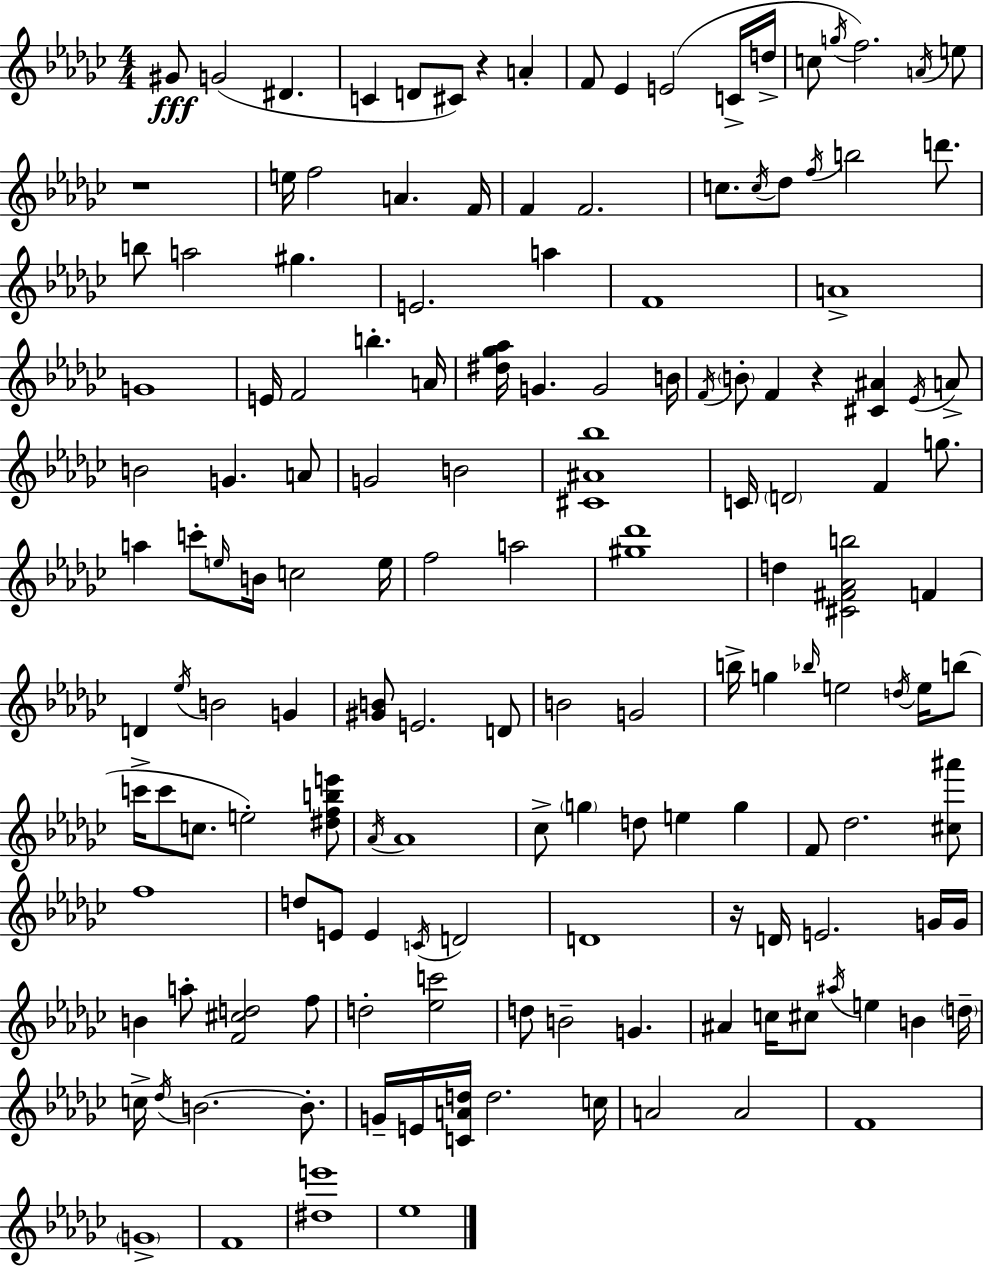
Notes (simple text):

G#4/e G4/h D#4/q. C4/q D4/e C#4/e R/q A4/q F4/e Eb4/q E4/h C4/s D5/s C5/e {G5/s} F5/h. {A4/s} E5/e R/w E5/s F5/h A4/q. F4/s F4/q F4/h. C5/e. {C5/s} Db5/e {F5/s} B5/h D6/e. B5/e A5/h G#5/q. E4/h. A5/q F4/w A4/w G4/w E4/s F4/h B5/q. A4/s [D#5,Gb5,Ab5]/s G4/q. G4/h B4/s {F4/s} B4/e F4/q R/q [C#4,A#4]/q {Eb4/s} A4/e B4/h G4/q. A4/e G4/h B4/h [C#4,A#4,Bb5]/w C4/s D4/h F4/q G5/e. A5/q C6/e {E5/s} B4/s C5/h E5/s F5/h A5/h [G#5,Db6]/w D5/q [C#4,F#4,Ab4,B5]/h F4/q D4/q {Eb5/s} B4/h G4/q [G#4,B4]/e E4/h. D4/e B4/h G4/h B5/s G5/q {Bb5/s} E5/h {D5/s} E5/s B5/e C6/s C6/e C5/e. E5/h [D#5,F5,B5,E6]/e {Ab4/s} Ab4/w Cb5/e G5/q D5/e E5/q G5/q F4/e Db5/h. [C#5,A#6]/e F5/w D5/e E4/e E4/q {C4/s} D4/h D4/w R/s D4/s E4/h. G4/s G4/s B4/q A5/e [F4,C#5,D5]/h F5/e D5/h [Eb5,C6]/h D5/e B4/h G4/q. A#4/q C5/s C#5/e {A#5/s} E5/q B4/q D5/s C5/s {Db5/s} B4/h. B4/e. G4/s E4/s [C4,A4,D5]/s D5/h. C5/s A4/h A4/h F4/w G4/w F4/w [D#5,E6]/w Eb5/w